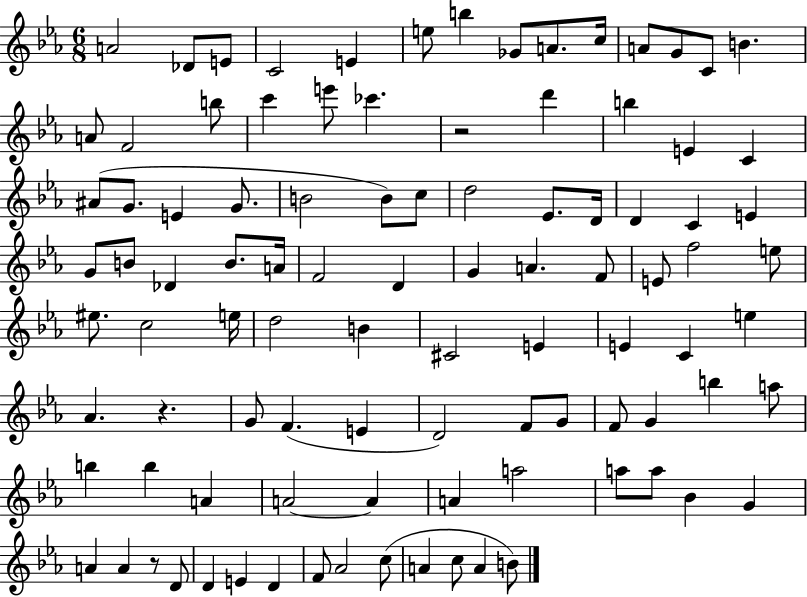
{
  \clef treble
  \numericTimeSignature
  \time 6/8
  \key ees \major
  a'2 des'8 e'8 | c'2 e'4 | e''8 b''4 ges'8 a'8. c''16 | a'8 g'8 c'8 b'4. | \break a'8 f'2 b''8 | c'''4 e'''8 ces'''4. | r2 d'''4 | b''4 e'4 c'4 | \break ais'8( g'8. e'4 g'8. | b'2 b'8) c''8 | d''2 ees'8. d'16 | d'4 c'4 e'4 | \break g'8 b'8 des'4 b'8. a'16 | f'2 d'4 | g'4 a'4. f'8 | e'8 f''2 e''8 | \break eis''8. c''2 e''16 | d''2 b'4 | cis'2 e'4 | e'4 c'4 e''4 | \break aes'4. r4. | g'8 f'4.( e'4 | d'2) f'8 g'8 | f'8 g'4 b''4 a''8 | \break b''4 b''4 a'4 | a'2~ a'4 | a'4 a''2 | a''8 a''8 bes'4 g'4 | \break a'4 a'4 r8 d'8 | d'4 e'4 d'4 | f'8 aes'2 c''8( | a'4 c''8 a'4 b'8) | \break \bar "|."
}